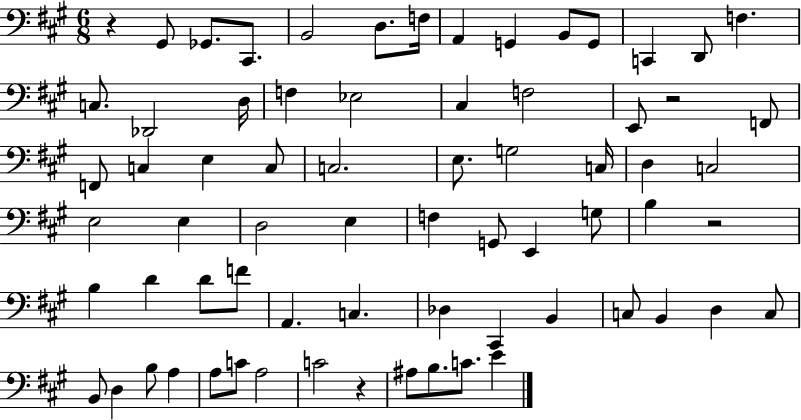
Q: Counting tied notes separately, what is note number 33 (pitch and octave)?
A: E3